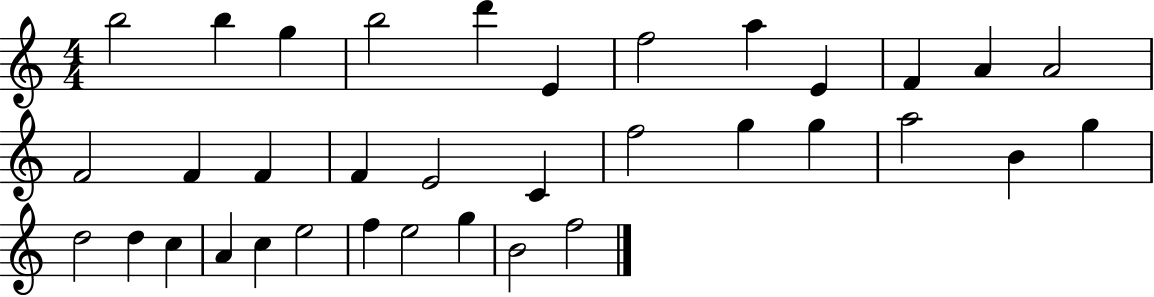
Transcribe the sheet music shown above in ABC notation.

X:1
T:
M:4/4
L:1/8
K:C
b4 b2 g2 | b4 d'2 E2 | f4 a2 E2 | F2 A2 A4 |
F4 F2 F2 | F2 E4 C2 | f4 g2 g2 | a4 B2 g2 |
d4 d2 c2 | A2 c2 e4 | f2 e4 g2 | B4 f4 |]